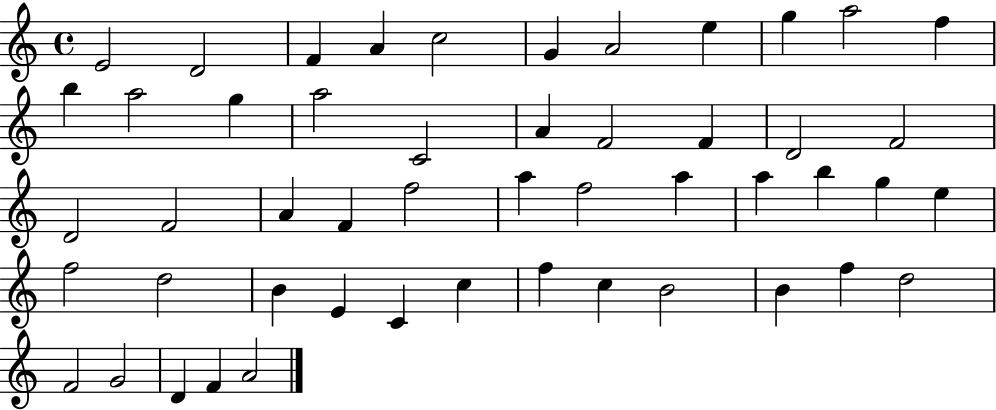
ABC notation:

X:1
T:
M:C
L:1/8
K:C
E4 D4 | F2 A2 c4 | G2 A4 e2 | g2 a4 f2 |
b2 a4 g2 | a4 C4 | A2 F4 F2 | D4 F4 |
D4 F4 | A2 F2 f4 | a2 f4 a2 | a2 b2 g2 e2 |
f4 d4 | B2 E2 C2 c2 | f2 c2 B4 | B2 f2 d4 |
F4 G4 | D2 F2 A4 |]